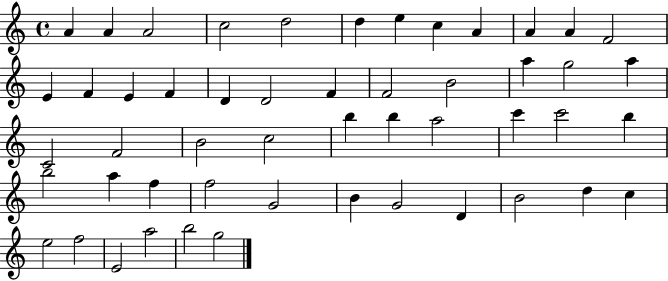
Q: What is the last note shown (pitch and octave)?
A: G5